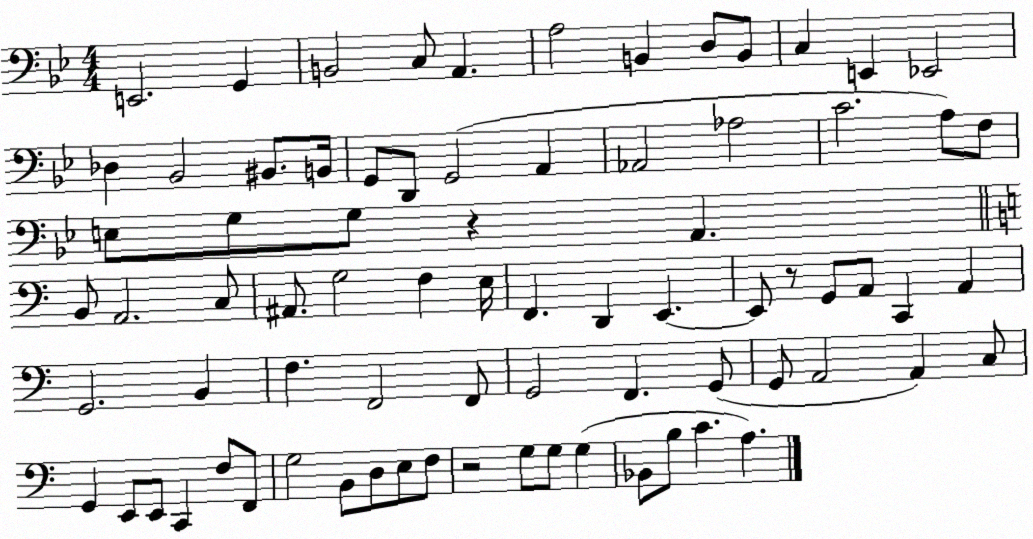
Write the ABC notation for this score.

X:1
T:
M:4/4
L:1/8
K:Bb clef=bass
=E,,6 G,,2 | =B,,4 C, A,,3 | A,4 =B,,2 D, =B,, | C,2 =E,,2 _E,,4 |
_D,2 B,,4 ^B,,3/2 =B,,/2 | G,, D,, (G,,4 A,,2 | _A,,4 _A,4 | C6 A,) F, |
=E, G, G, z2 A,,3 ||
K:C clef=bass
B,, A,,6 C, | ^A,,3/2 G,4 F,2 E,/2 | F,,3 D,,2 E,,3- | E,, z G,, A,, C,,2 A,,2 |
G,,6 B,,2 | F,3 F,,4 F,, | G,,4 F,,3 (G,, | G,, A,,4 A,,2) C, |
G,,2 E,, E,, C,,2 F, F,, | G,4 B,, D, E, F, | z4 G, G, (G,2 | _B,, =B, C3 A,3) |]